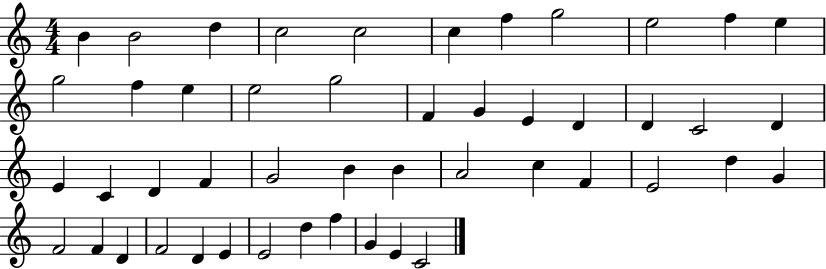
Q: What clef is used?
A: treble